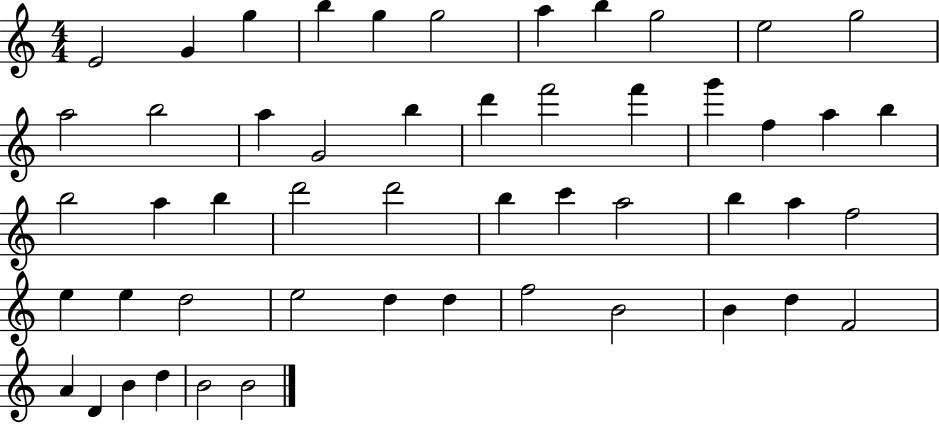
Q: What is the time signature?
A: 4/4